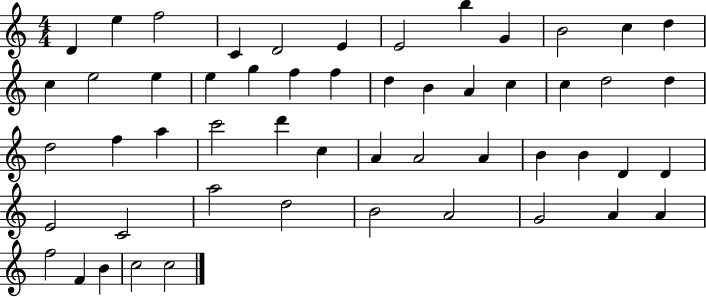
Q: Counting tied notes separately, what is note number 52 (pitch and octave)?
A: C5